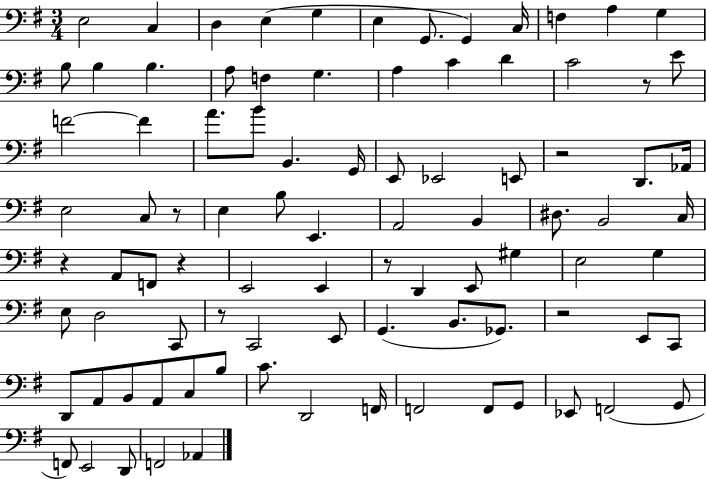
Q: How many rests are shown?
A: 8